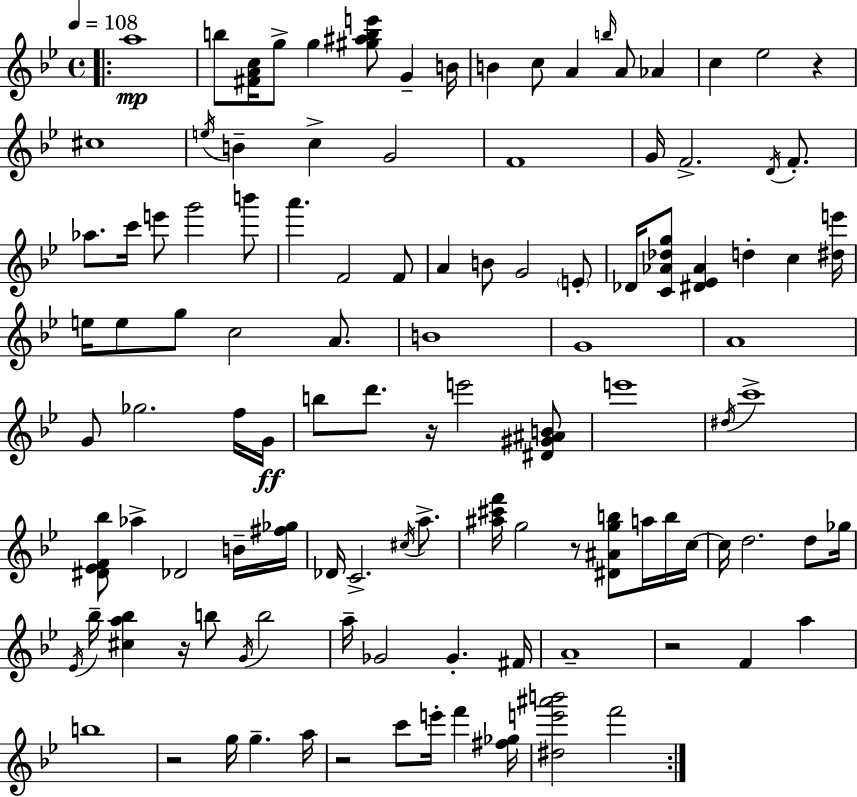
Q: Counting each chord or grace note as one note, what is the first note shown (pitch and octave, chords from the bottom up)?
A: A5